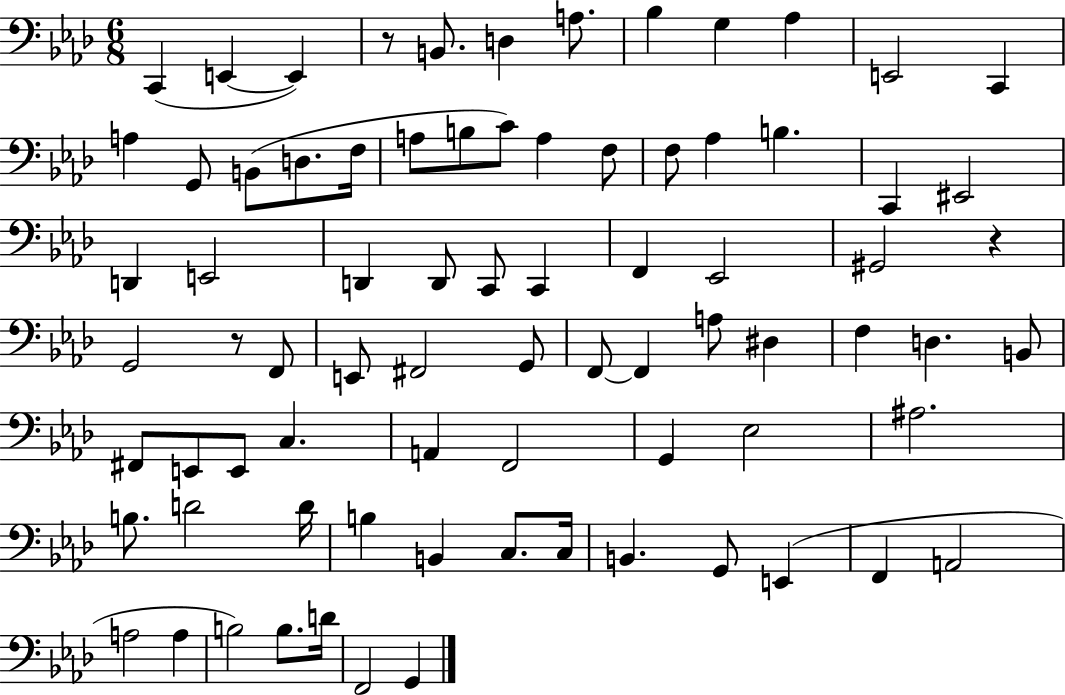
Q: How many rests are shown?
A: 3